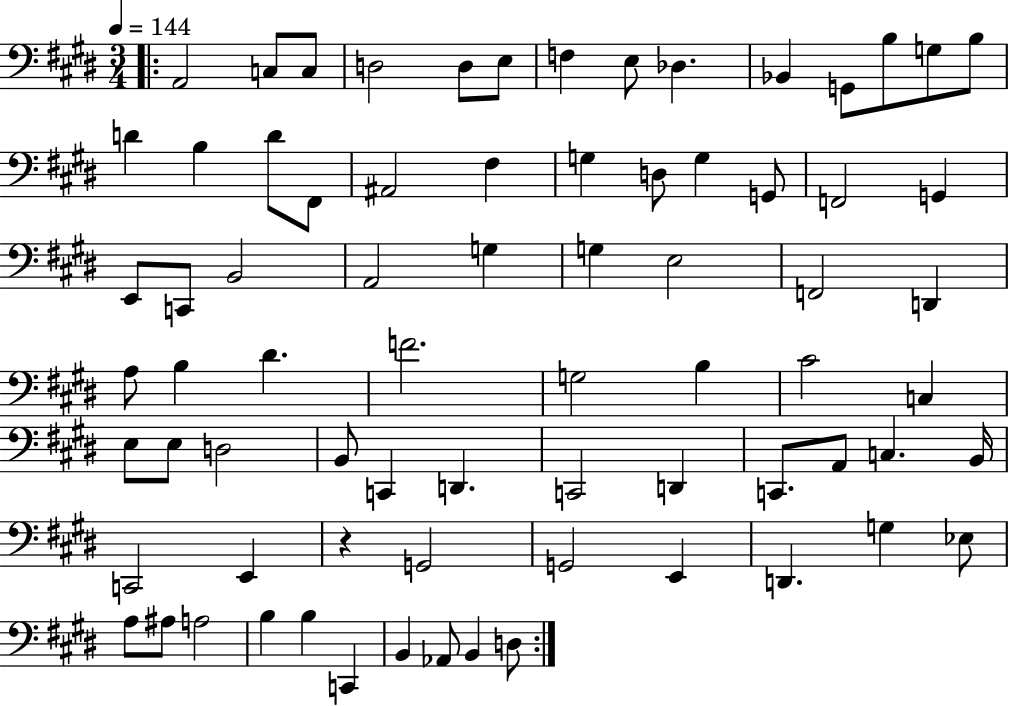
X:1
T:
M:3/4
L:1/8
Q:1/4=144
K:E clef=bass
|: A,,4 =C, =C, | =D,4 =D, E, | =F,2 E, _D,3 | _B,,2 =G,, =B, =G, =B, |
=D2 B,2 =D F,, | ^A,,4 F,2 | =G,2 =D, =G,2 =G,, | =F,,4 =G,,2 |
E,, =C,, B,,4 | A,,4 =G,2 | =G,2 E,4 | =F,,4 =D,,2 |
A, B,2 D3 | =F6 | =G,4 B,2 | C4 =C,2 |
E, E, =D,4 | B,, =C,,2 =D,,3 | =C,,4 =D,,2 | =C,,3/2 A,, =C,3 B,,/2 |
=C,,4 E,,2 | z2 =G,,4 | =G,,4 E,,2 | =D,,3 =G,2 _E, |
A, ^A, =A,4 | B,2 B,2 =C,,2 | B,,2 _A,, B,,2 =D, :|